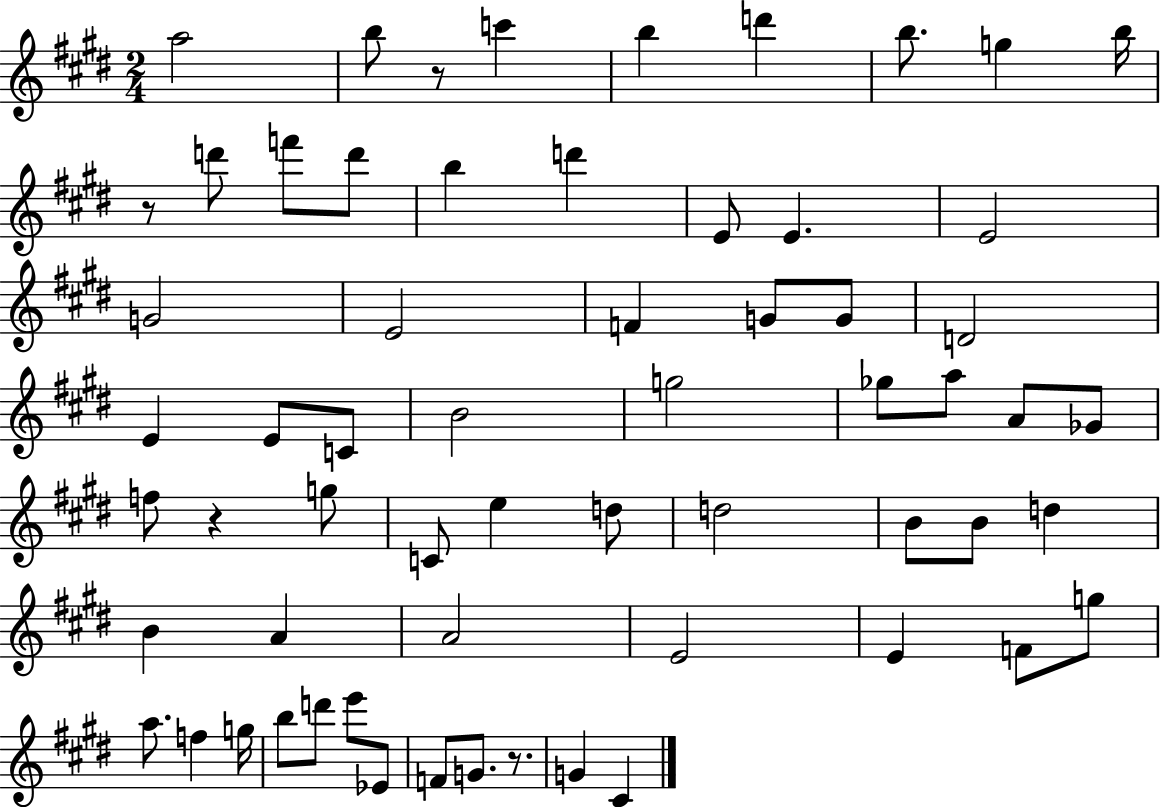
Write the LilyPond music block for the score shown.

{
  \clef treble
  \numericTimeSignature
  \time 2/4
  \key e \major
  a''2 | b''8 r8 c'''4 | b''4 d'''4 | b''8. g''4 b''16 | \break r8 d'''8 f'''8 d'''8 | b''4 d'''4 | e'8 e'4. | e'2 | \break g'2 | e'2 | f'4 g'8 g'8 | d'2 | \break e'4 e'8 c'8 | b'2 | g''2 | ges''8 a''8 a'8 ges'8 | \break f''8 r4 g''8 | c'8 e''4 d''8 | d''2 | b'8 b'8 d''4 | \break b'4 a'4 | a'2 | e'2 | e'4 f'8 g''8 | \break a''8. f''4 g''16 | b''8 d'''8 e'''8 ees'8 | f'8 g'8. r8. | g'4 cis'4 | \break \bar "|."
}